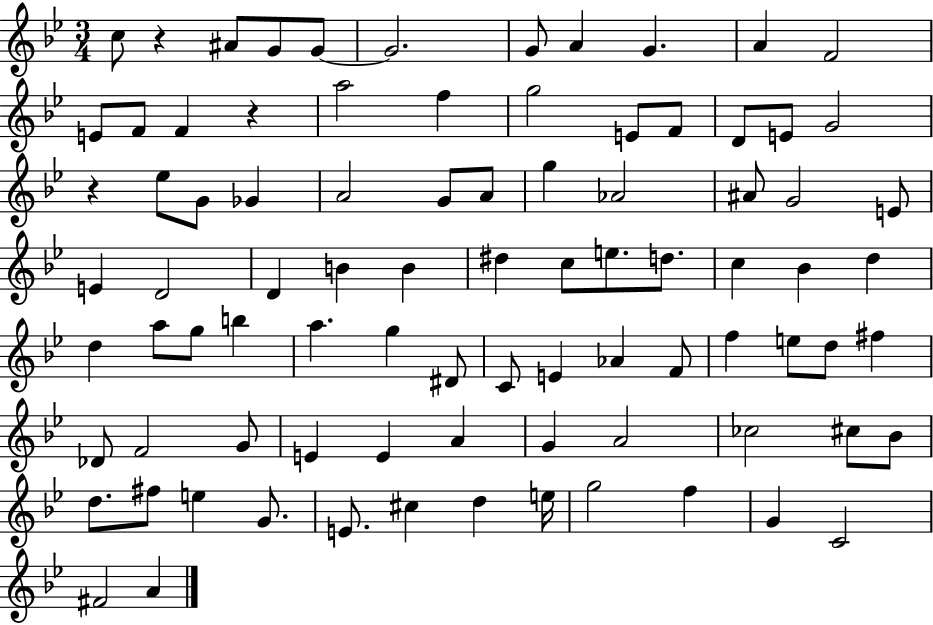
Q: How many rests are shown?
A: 3